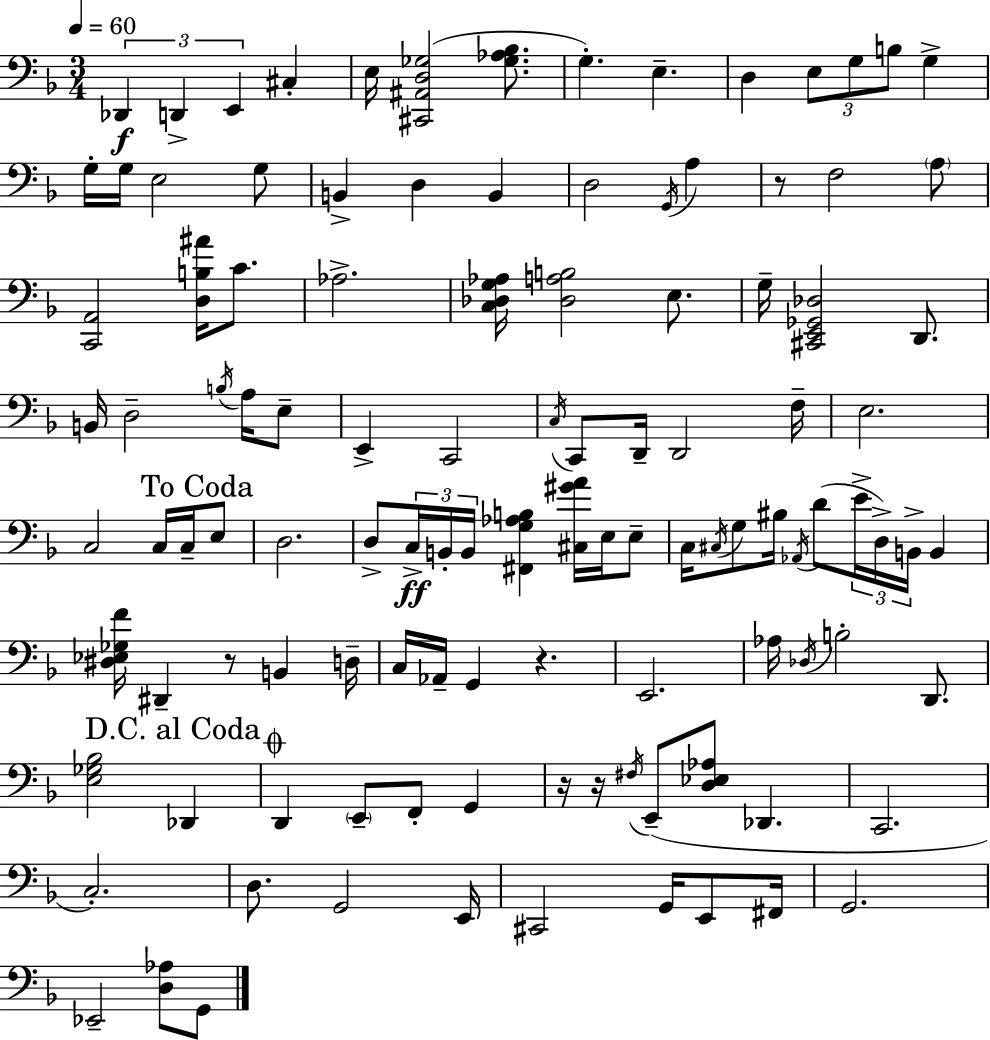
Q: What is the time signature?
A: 3/4